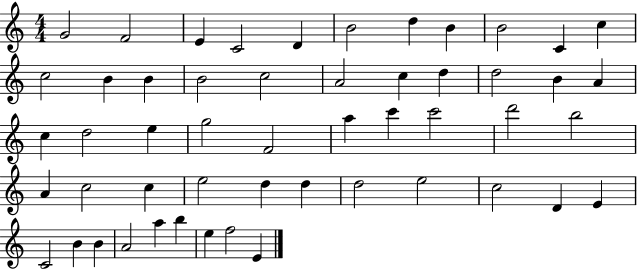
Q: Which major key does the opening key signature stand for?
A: C major